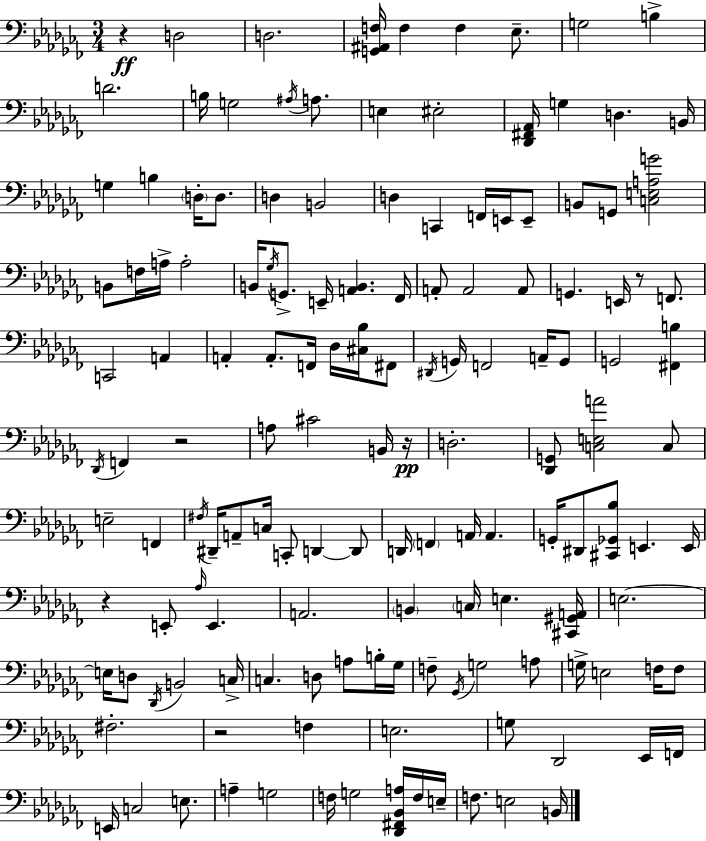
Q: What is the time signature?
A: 3/4